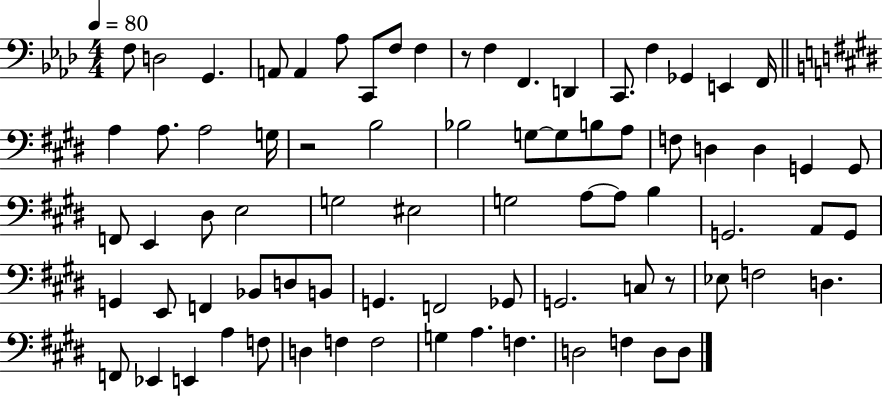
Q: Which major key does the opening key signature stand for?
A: Ab major